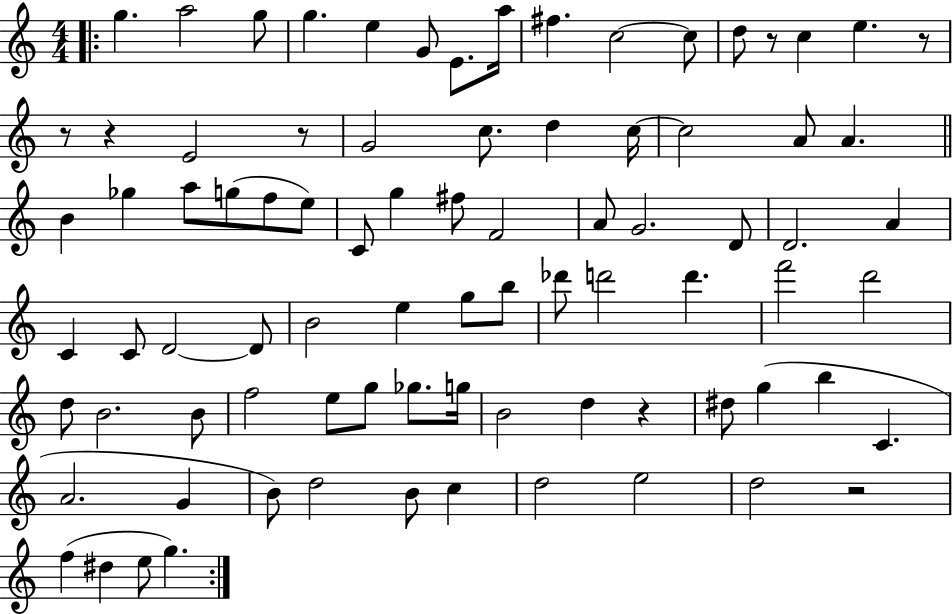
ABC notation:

X:1
T:
M:4/4
L:1/8
K:C
|: g3 a4 g | g3 e2 G E3/2 a/2 | ^f3 c4- c | d z c2 e3 z |
z z2 E4 z | G4 c3/2 d2 c/2- | c4 A A3 ||
K:Am
B2 _g2 a (=g f e) | C g2 ^f =F4 | A G6 D | D6 A2 |
C2 C D4- D | B4 e2 g b | _d' =d'4 =d'3 | f'4 d'4 |
d B6 B | f4 e g _g3/2 =g/2 | B4 d2 z2 | ^d (g2 b2 C3 |
A6 G2 | B) d4 B c2 | d4 e4 | d4 z4 |
(f2 ^d2 e g3) :|